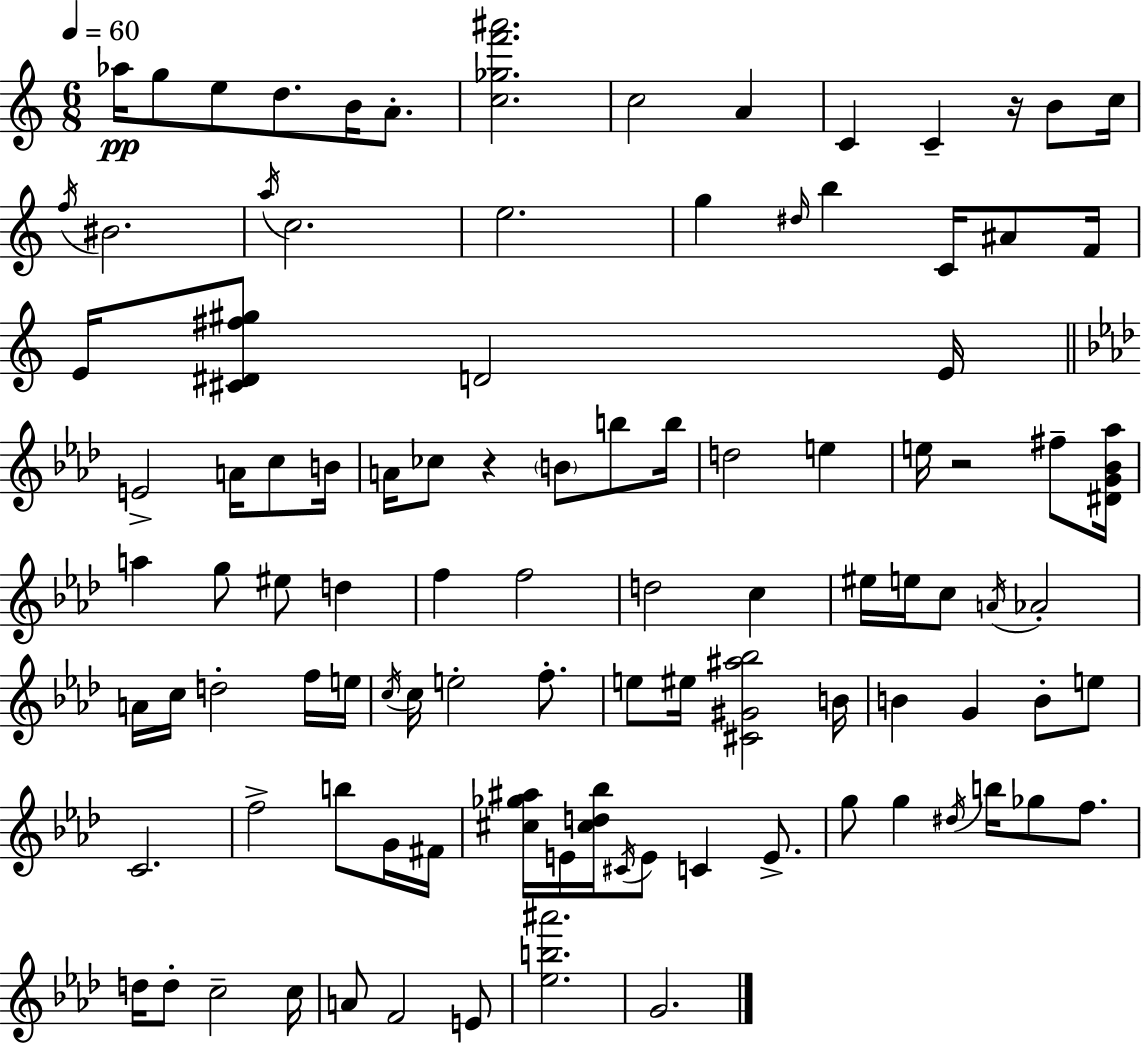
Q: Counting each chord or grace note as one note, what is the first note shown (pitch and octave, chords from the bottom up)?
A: Ab5